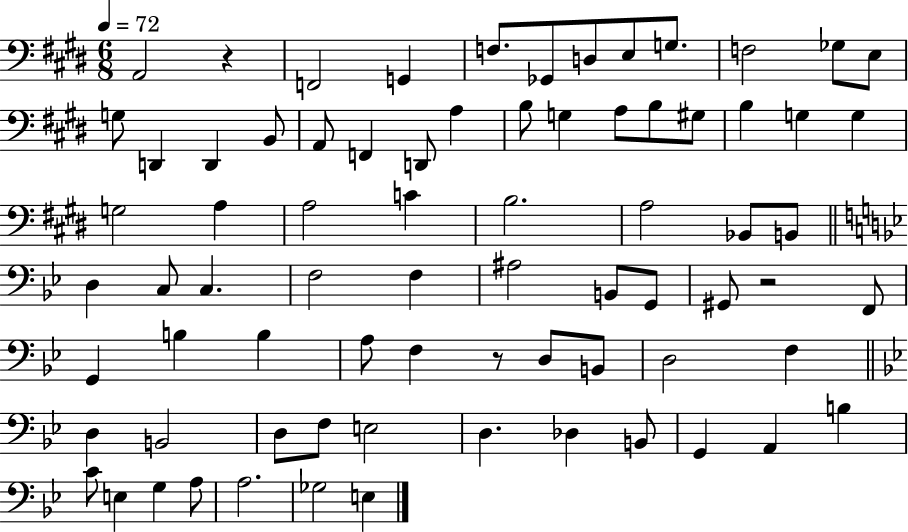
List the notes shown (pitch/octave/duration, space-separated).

A2/h R/q F2/h G2/q F3/e. Gb2/e D3/e E3/e G3/e. F3/h Gb3/e E3/e G3/e D2/q D2/q B2/e A2/e F2/q D2/e A3/q B3/e G3/q A3/e B3/e G#3/e B3/q G3/q G3/q G3/h A3/q A3/h C4/q B3/h. A3/h Bb2/e B2/e D3/q C3/e C3/q. F3/h F3/q A#3/h B2/e G2/e G#2/e R/h F2/e G2/q B3/q B3/q A3/e F3/q R/e D3/e B2/e D3/h F3/q D3/q B2/h D3/e F3/e E3/h D3/q. Db3/q B2/e G2/q A2/q B3/q C4/e E3/q G3/q A3/e A3/h. Gb3/h E3/q